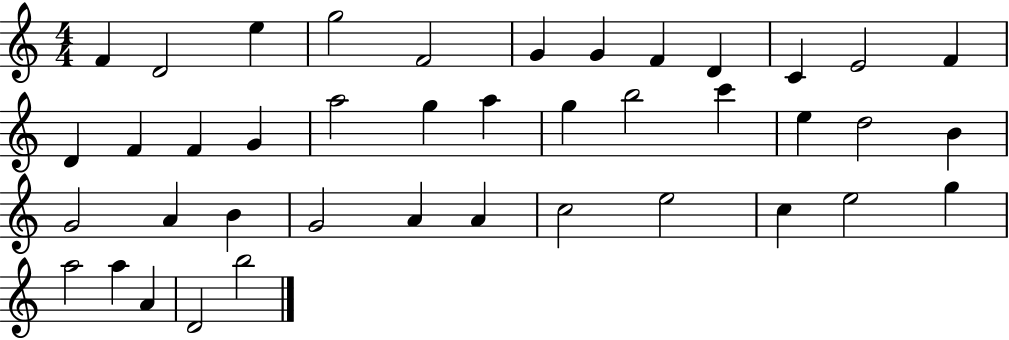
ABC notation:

X:1
T:
M:4/4
L:1/8
K:C
F2 D4 e2 | g4 F4 | G2 G2 F2 D2 | C2 E4 F2 |
D2 F2 F2 G2 | a4 g2 a2 | g2 b4 c'2 | e2 d4 B2 |
G4 A2 B2 | G4 A2 A2 | c4 e4 | c2 e4 g2 |
a4 a2 A2 | D4 b4 |]